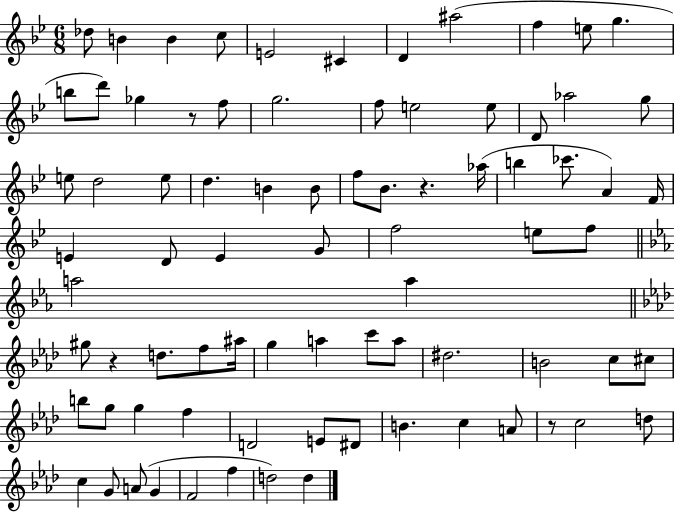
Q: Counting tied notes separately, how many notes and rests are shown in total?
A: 80